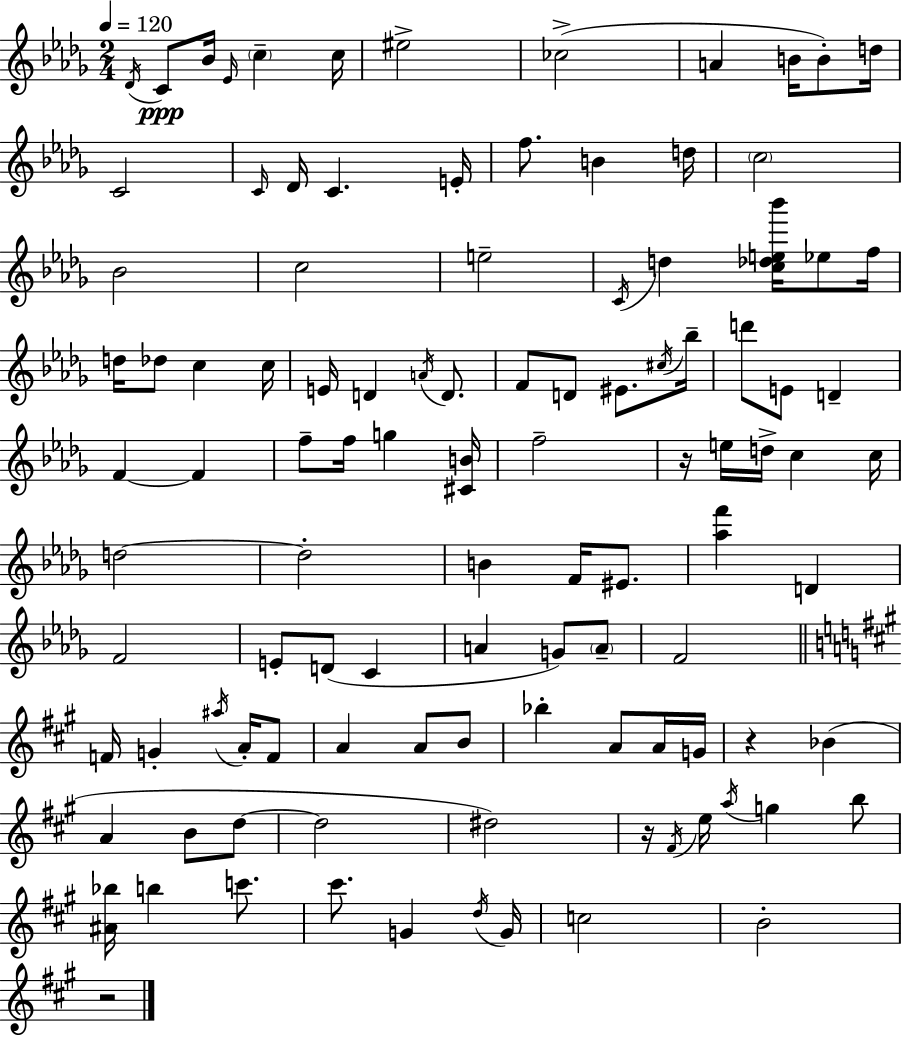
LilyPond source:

{
  \clef treble
  \numericTimeSignature
  \time 2/4
  \key bes \minor
  \tempo 4 = 120
  \acciaccatura { des'16 }\ppp c'8 bes'16 \grace { ees'16 } \parenthesize c''4-- c''16 | eis''2-> | ces''2->( | a'4 b'16 b'8-.) d''16 | \break c'2 | \grace { c'16 } des'16 c'4. e'16-. | f''8. b'4 d''16 | \parenthesize c''2 | \break bes'2 | c''2 | e''2-- | \acciaccatura { c'16 } d''4 <c'' des'' e'' bes'''>16 ees''8 f''16 | \break d''16 des''8 c''4 c''16 | e'16 d'4 \acciaccatura { a'16 } d'8. | f'8 d'8 eis'8. \acciaccatura { cis''16 } bes''16-- | d'''8 e'8 d'4-- | \break f'4~ f'4 | f''8-- f''16 g''4 <cis' b'>16 | f''2-- | r16 e''16 d''16-> c''4 c''16 | \break d''2~ | d''2-. | b'4 f'16 eis'8. | <aes'' f'''>4 d'4 | \break f'2 | e'8-. d'8( c'4 | a'4 g'8) \parenthesize a'8-- | f'2 | \break \bar "||" \break \key a \major f'16 g'4-. \acciaccatura { ais''16 } a'16-. f'8 | a'4 a'8 b'8 | bes''4-. a'8 a'16 g'16 | r4 bes'4( | \break a'4 b'8 d''8~ | d''2 | dis''2) | r16 \acciaccatura { fis'16 } e''16 \acciaccatura { a''16 } g''4 b''8 | \break <ais' bes''>16 b''4 c'''8. | cis'''8. g'4 \acciaccatura { d''16 } g'16 | c''2 | b'2-. | \break r2 | \bar "|."
}